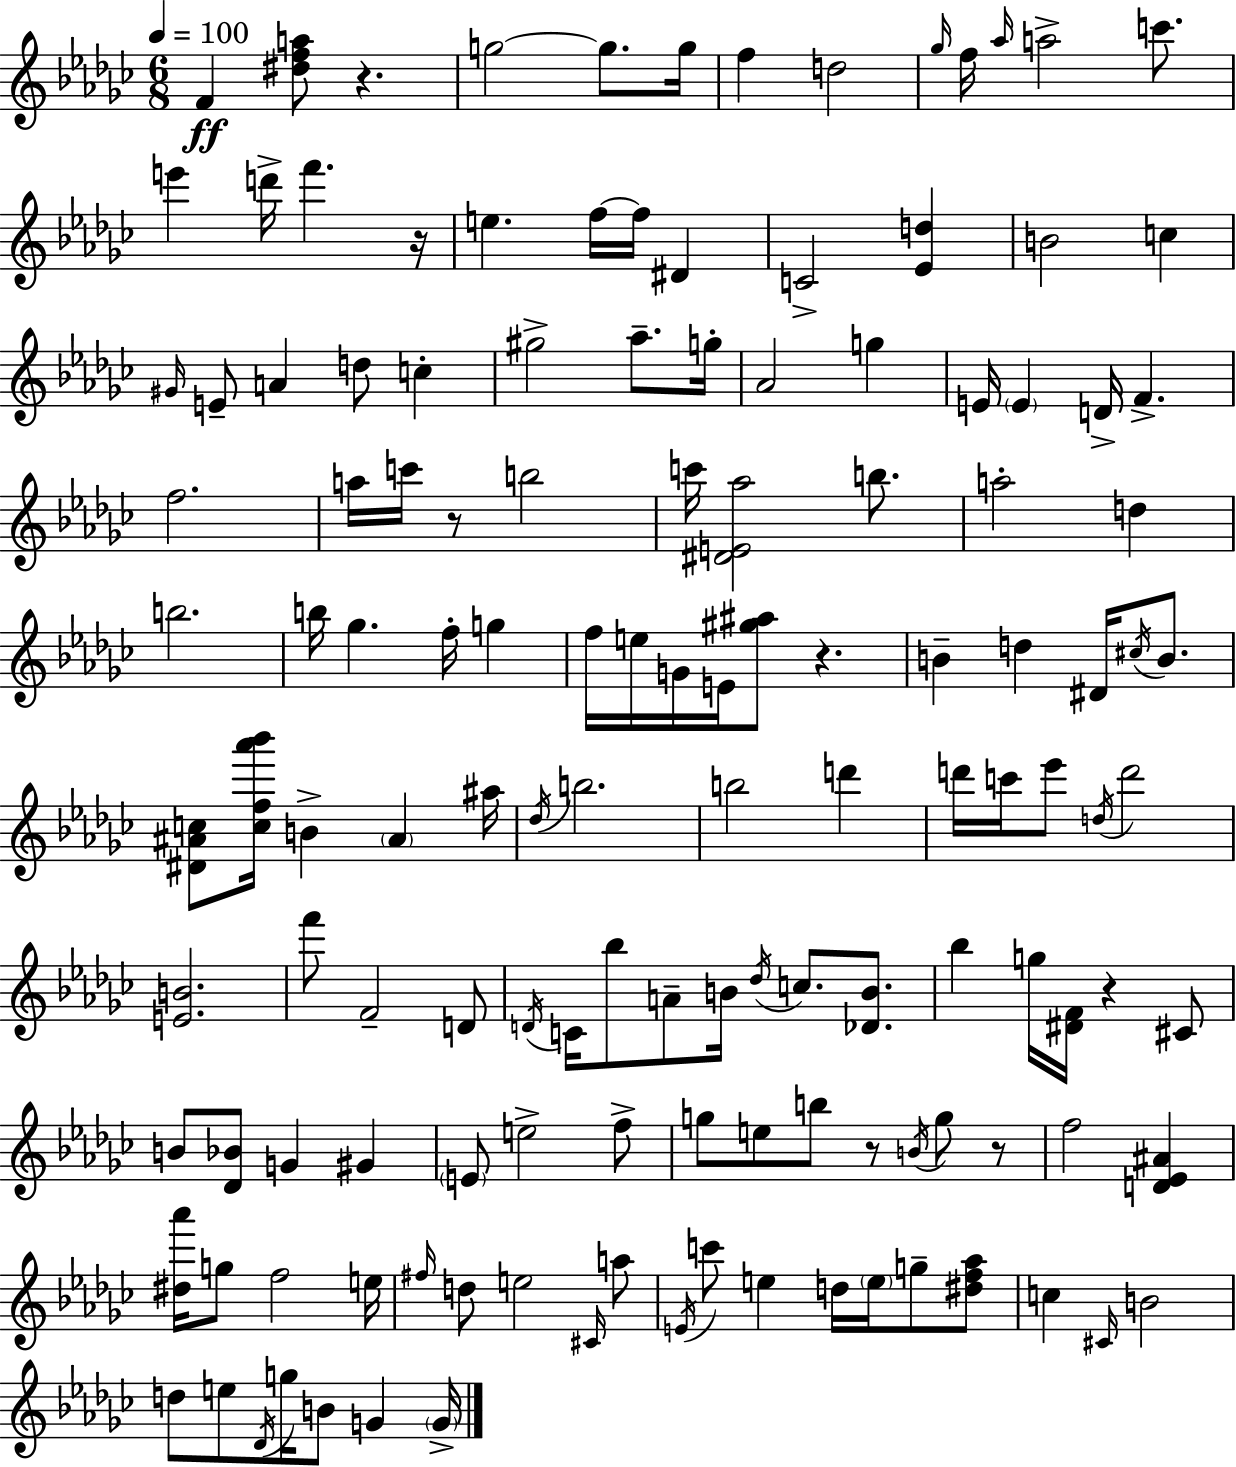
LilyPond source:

{
  \clef treble
  \numericTimeSignature
  \time 6/8
  \key ees \minor
  \tempo 4 = 100
  f'4\ff <dis'' f'' a''>8 r4. | g''2~ g''8. g''16 | f''4 d''2 | \grace { ges''16 } f''16 \grace { aes''16 } a''2-> c'''8. | \break e'''4 d'''16-> f'''4. r16 | e''4. f''16~ f''16 dis'4 | c'2-> <ees' d''>4 | b'2 c''4 | \break \grace { gis'16 } e'8-- a'4 d''8 c''4-. | gis''2-> aes''8.-- g''16-. | aes'2 g''4 | e'16 \parenthesize e'4 d'16-> f'4.-> | \break f''2. | a''16 c'''16 r8 b''2 | c'''16 <dis' e' aes''>2 b''8. | a''2-. d''4 | \break b''2. | b''16 ges''4. f''16-. g''4 | f''16 e''16 g'16 e'16 <gis'' ais''>8 r4. | b'4-- d''4 dis'16 \acciaccatura { cis''16 } b'8. | \break <dis' ais' c''>8 <c'' f'' aes''' bes'''>16 b'4-> \parenthesize ais'4 ais''16 | \acciaccatura { des''16 } b''2. | b''2 d'''4 | d'''16 c'''16 ees'''8 \acciaccatura { d''16 } d'''2 | \break <e' b'>2. | f'''8 f'2-- d'8 | \acciaccatura { d'16 } c'16 bes''8 a'8-- b'16 \acciaccatura { des''16 } c''8. <des' b'>8. | bes''4 g''16 <dis' f'>16 r4 cis'8 | \break b'8 <des' bes'>8 g'4 gis'4 | \parenthesize e'8 e''2-> f''8-> | g''8 e''8 b''8 r8 \acciaccatura { b'16 } g''8 r8 | f''2 <d' ees' ais'>4 | \break <dis'' aes'''>16 g''8 f''2 e''16 | \grace { fis''16 } d''8 e''2 \grace { cis'16 } a''8 | \acciaccatura { e'16 } c'''8 e''4 d''16 \parenthesize e''16 g''8-- <dis'' f'' aes''>8 | c''4 \grace { cis'16 } b'2 | \break d''8 e''8 \acciaccatura { des'16 } g''16 b'8 g'4 \parenthesize g'16-> | \bar "|."
}